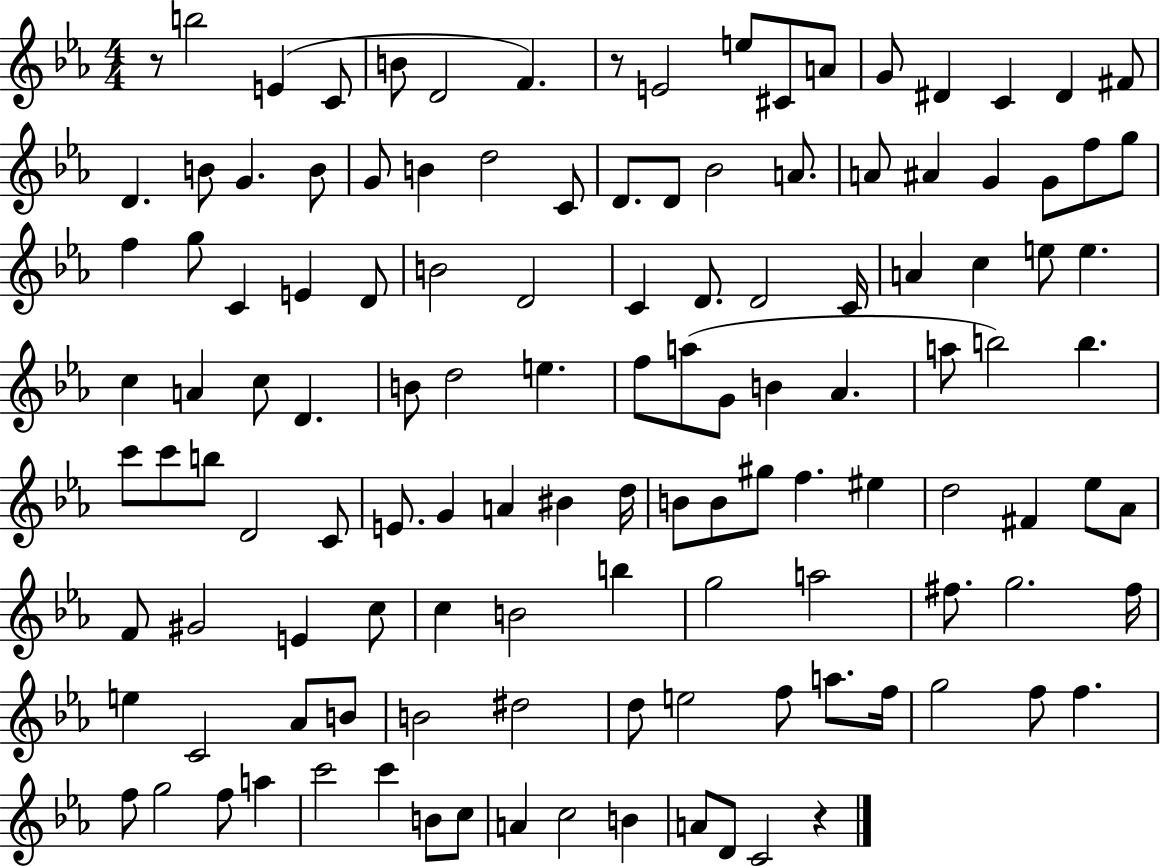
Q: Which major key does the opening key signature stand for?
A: Eb major